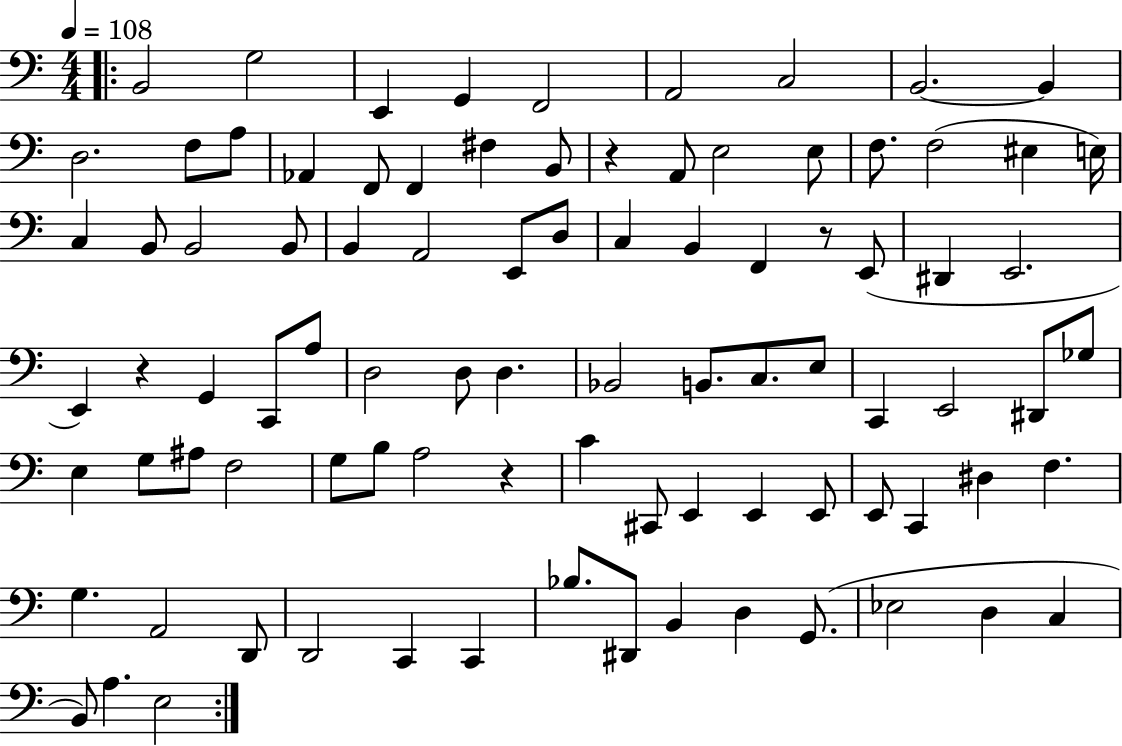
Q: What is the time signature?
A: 4/4